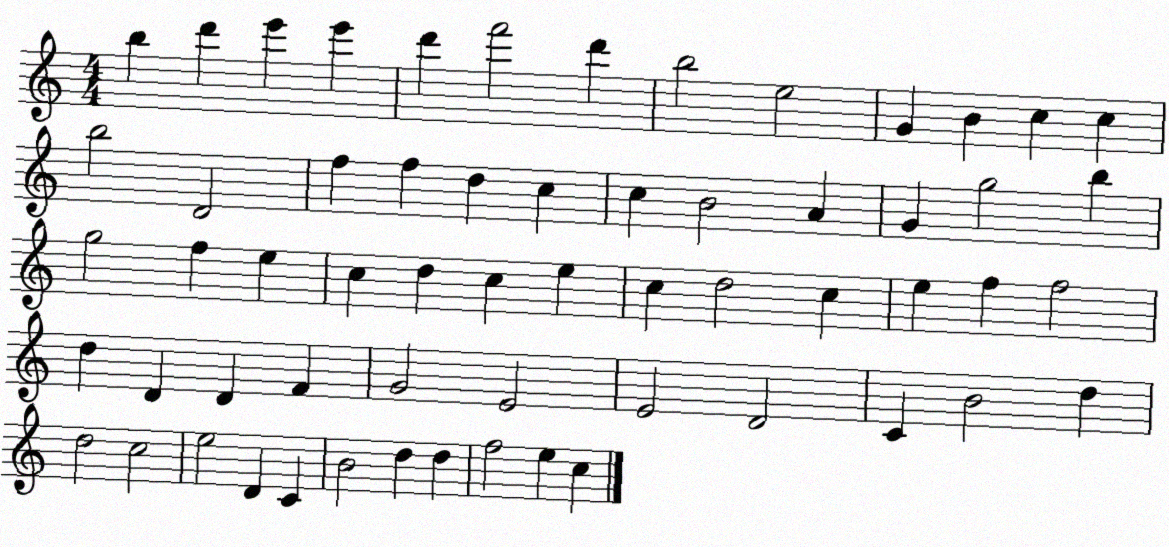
X:1
T:
M:4/4
L:1/8
K:C
b2 d'2 e'2 e'2 | d'2 f'4 d'2 | b4 e4 | G2 B2 c2 c2 |
b4 D4 | f2 f2 d2 c2 | c2 B4 A2 | G2 g4 b2 |
g4 f2 e2 | c2 d2 c2 e2 | c2 d4 c2 | e2 f2 f4 |
d2 D2 D2 F2 | G4 E4 | E4 D4 | C2 B4 d2 |
d4 c4 | e4 D2 C2 | B4 d2 d2 | f4 e2 c2 |]